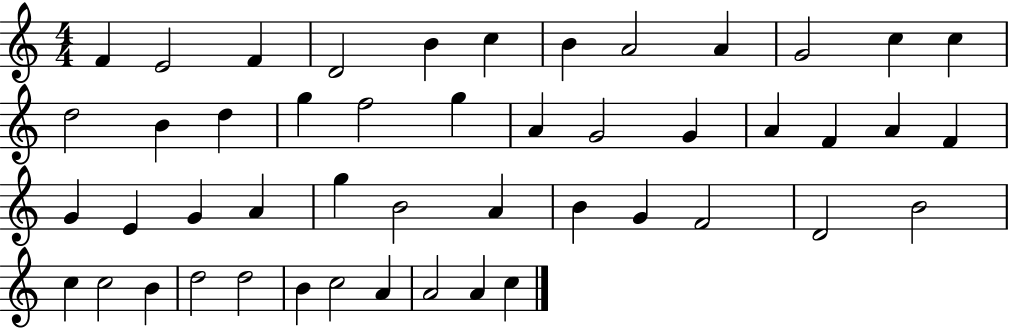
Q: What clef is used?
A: treble